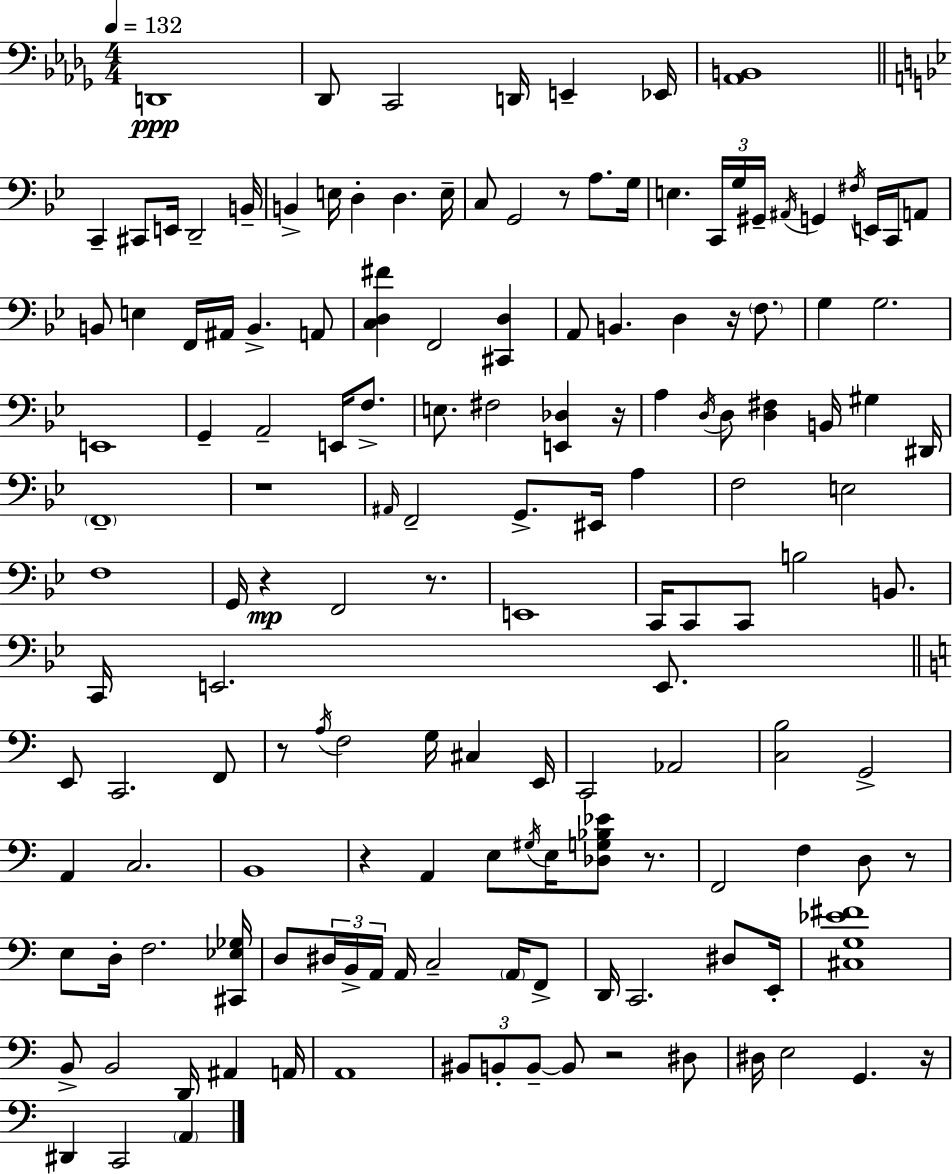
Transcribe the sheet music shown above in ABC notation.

X:1
T:
M:4/4
L:1/8
Q:1/4=132
K:Bbm clef=bass
!ppp!=D,,8 | D,, C,,4 =D,,/2 !tenuto!=E,,2 _E,,/2 | [A,,=B,,]8 ||
K:Bb clef=bass
!tenuto!C,,2 ^C,, =E,,/2 !tenuto!D,,4 !tenuto!=B,,/2 | !accent!=B,,2 =E,/2 .D,2 D,3 !tenuto!=E,/2 | C, G,,4 z A,3/2 G,/2 | =E,3 (3C,,/2 G,/2 !tenuto!^G,,/2 {/^A,,/2} =G,,2 {/^F,/2} =E,,/2 C,,/2 =A,, |
=B,, =E,2 F,,/2 ^A,,/2 !accent!=B,,3 =A,, | [C,D,^F]2 =F,,4 [^C,,D,]2 | A,, =B,,3 D,2 z/2 F,3/2 | G,2 G,6 |
=E,,8 | !tenuto!G,,2 !tenuto!A,,4 =E,,/2 !accent!F,3/2 | =E,3/2 ^F,4 [=E,,_D,]2 z/2 | A,2 {/D,/2} D, [D,^F,]2 =B,,/2 ^G,2 ^D,,/2 |
!tenuto!F,,8 | z8 | {^A,,/2} !tenuto!F,,4 !accent!G,,3/2 ^E,,/2 =A,2 | F,4 =E,4 |
F,8 | G,,/2 !mp!z2 F,,4 z3/2 | =E,,8 | C,,/2 C,, C,, =B,4 =B,,3/2 |
C,,/2 =E,,6 =E,,3/2 ||
K:Am clef=bass
E,, C,,6 F,, | z {/A,/2} F,4 G,/2 ^C,2 E,,/2 | C,,4 _A,,4 | [C,B,]4 !accent!G,,4 |
A,,2 C,6 | B,,8 | z2 A,,2 E, {/^G,/2} E,/2 [_D,=G,_B,_E] z3/2 | F,,4 F,2 D, z |
E, .D,/2 F,6 [^C,,_E,_G,]/2 | D, (3^D,/2 !accent!B,,/2 A,,/2 A,,/2 !tenuto!C,4 A,,/2 !accent!F,, | D,,/2 C,,6 ^D, .E,,/2 | [^C,G,_E^F]8 |
!accent!B,, B,,4 D,,/2 ^A,,2 =A,,/2 | A,,8 | (3^B,, .=B,, !tenuto!=B,,- =B,, z4 ^D, | ^D,/2 E,4 G,,3 z/2 |
^D,,2 C,,4 A,,2 |]